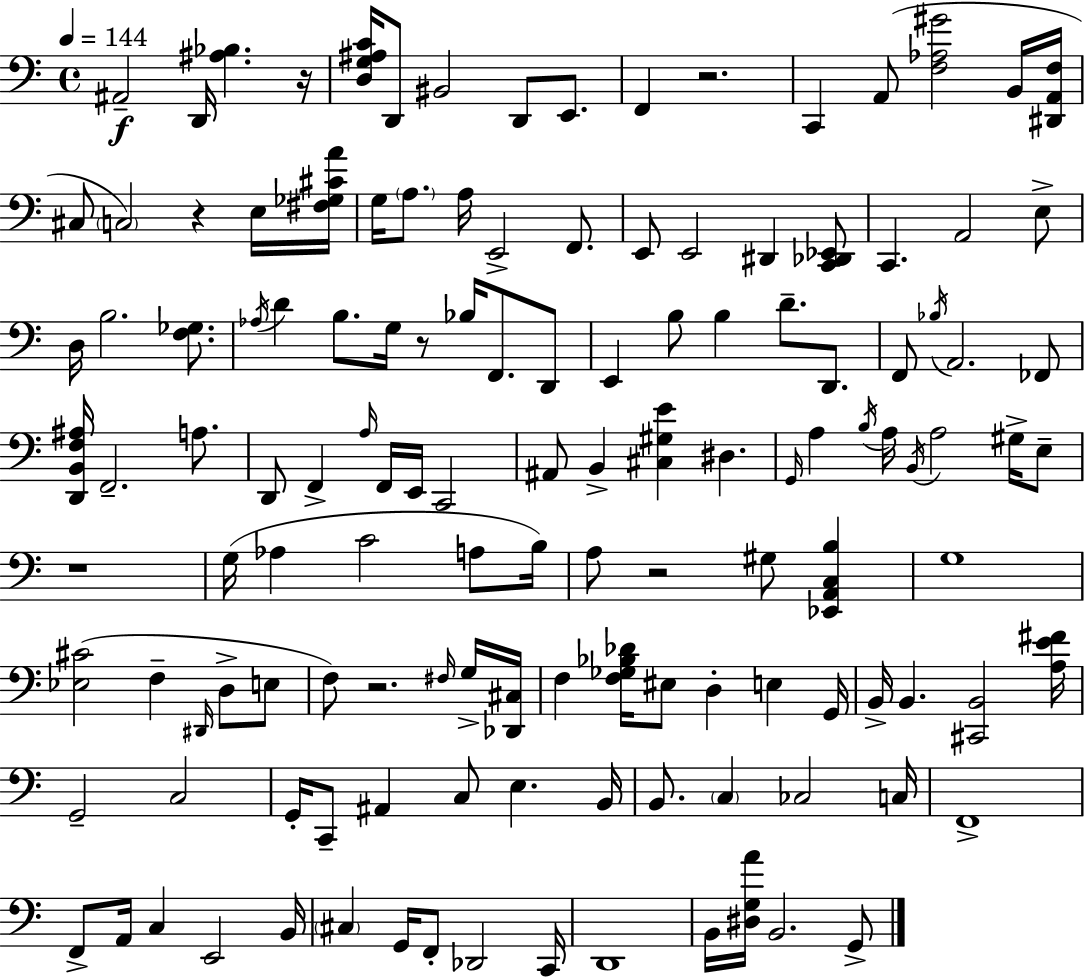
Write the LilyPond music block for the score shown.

{
  \clef bass
  \time 4/4
  \defaultTimeSignature
  \key c \major
  \tempo 4 = 144
  ais,2--\f d,16 <ais bes>4. r16 | <d g ais c'>16 d,8 bis,2 d,8 e,8. | f,4 r2. | c,4 a,8( <f aes gis'>2 b,16 <dis, a, f>16 | \break cis8 \parenthesize c2) r4 e16 <fis ges cis' a'>16 | g16 \parenthesize a8. a16 e,2-> f,8. | e,8 e,2 dis,4 <c, des, ees,>8 | c,4. a,2 e8-> | \break d16 b2. <f ges>8. | \acciaccatura { aes16 } d'4 b8. g16 r8 bes16 f,8. d,8 | e,4 b8 b4 d'8.-- d,8. | f,8 \acciaccatura { bes16 } a,2. fes,8 | \break <d, b, f ais>16 f,2.-- a8. | d,8 f,4-> \grace { a16 } f,16 e,16 c,2 | ais,8 b,4-> <cis gis e'>4 dis4. | \grace { g,16 } a4 \acciaccatura { b16 } a16 \acciaccatura { b,16 } a2 gis16-> e8-- | \break r1 | g16( aes4 c'2 a8 b16) | a8 r2 gis8 <ees, a, c b>4 | g1 | \break <ees cis'>2( f4-- \grace { dis,16 } d8-> e8 | f8) r2. \grace { fis16 } g16-> <des, cis>16 | f4 <f ges bes des'>16 eis8 d4-. e4 g,16 | b,16-> b,4. <cis, b,>2 <a e' fis'>16 | \break g,2-- c2 | g,16-. c,8-- ais,4 c8 e4. b,16 | b,8. \parenthesize c4 ces2 c16 | f,1-> | \break f,8-> a,16 c4 e,2 b,16 | \parenthesize cis4 g,16 f,8-. des,2 c,16 | d,1 | b,16 <dis g a'>16 b,2. g,8-> | \break \bar "|."
}